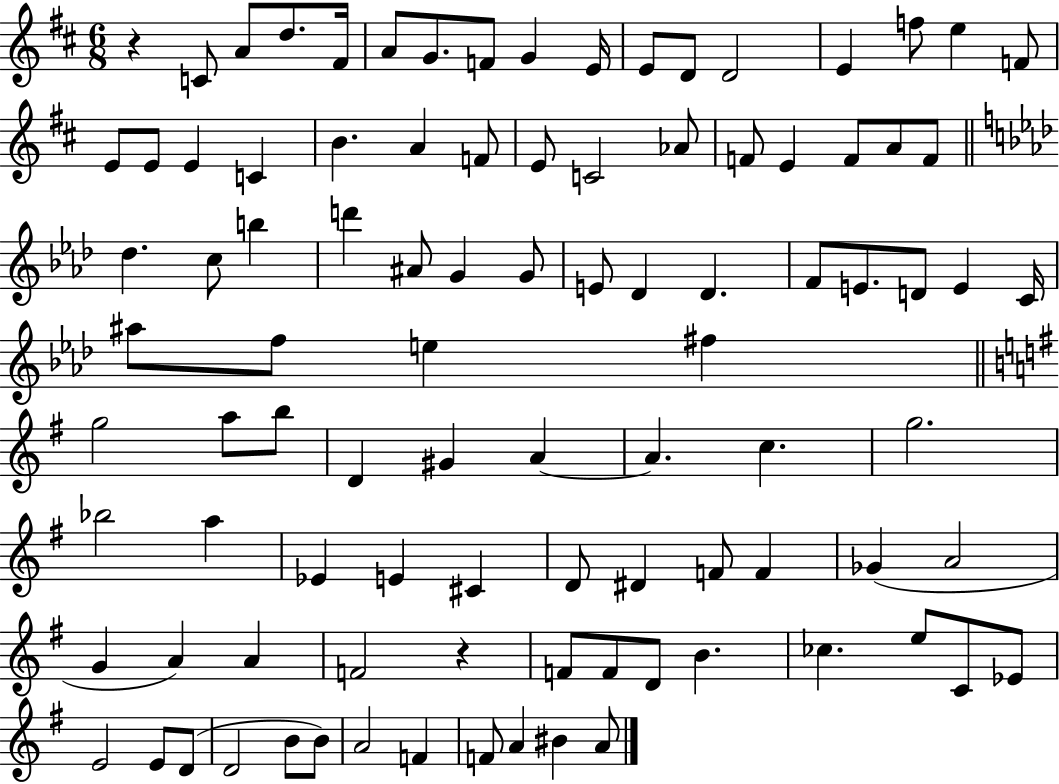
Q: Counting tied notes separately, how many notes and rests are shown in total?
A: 96